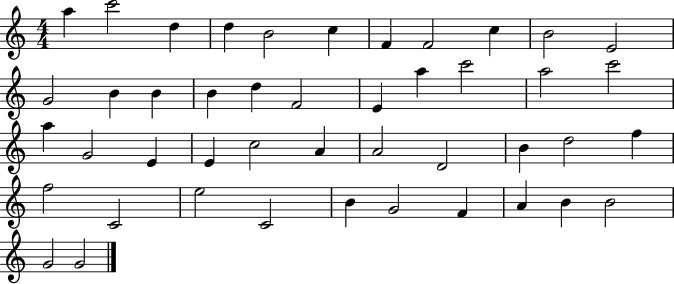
A5/q C6/h D5/q D5/q B4/h C5/q F4/q F4/h C5/q B4/h E4/h G4/h B4/q B4/q B4/q D5/q F4/h E4/q A5/q C6/h A5/h C6/h A5/q G4/h E4/q E4/q C5/h A4/q A4/h D4/h B4/q D5/h F5/q F5/h C4/h E5/h C4/h B4/q G4/h F4/q A4/q B4/q B4/h G4/h G4/h